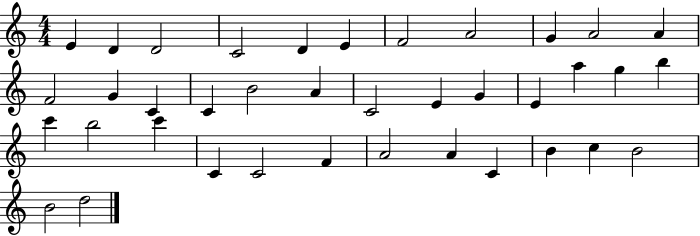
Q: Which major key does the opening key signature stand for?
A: C major